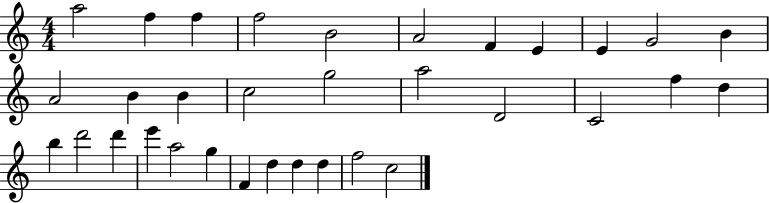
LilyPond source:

{
  \clef treble
  \numericTimeSignature
  \time 4/4
  \key c \major
  a''2 f''4 f''4 | f''2 b'2 | a'2 f'4 e'4 | e'4 g'2 b'4 | \break a'2 b'4 b'4 | c''2 g''2 | a''2 d'2 | c'2 f''4 d''4 | \break b''4 d'''2 d'''4 | e'''4 a''2 g''4 | f'4 d''4 d''4 d''4 | f''2 c''2 | \break \bar "|."
}